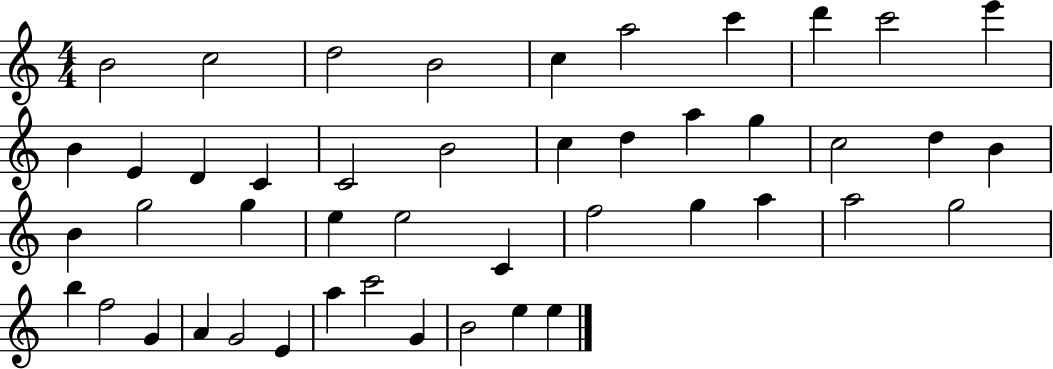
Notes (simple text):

B4/h C5/h D5/h B4/h C5/q A5/h C6/q D6/q C6/h E6/q B4/q E4/q D4/q C4/q C4/h B4/h C5/q D5/q A5/q G5/q C5/h D5/q B4/q B4/q G5/h G5/q E5/q E5/h C4/q F5/h G5/q A5/q A5/h G5/h B5/q F5/h G4/q A4/q G4/h E4/q A5/q C6/h G4/q B4/h E5/q E5/q